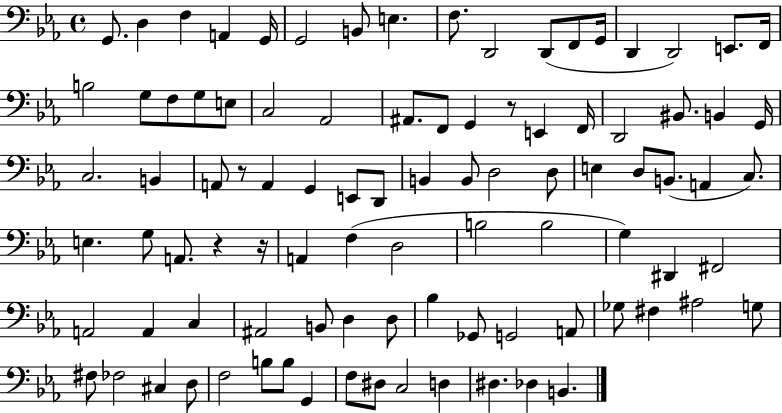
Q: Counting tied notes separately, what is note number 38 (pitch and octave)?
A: G2